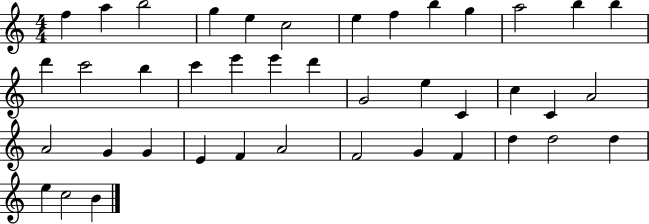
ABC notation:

X:1
T:
M:4/4
L:1/8
K:C
f2 a2 b4 | g2 e2 c4 | e2 f2 b2 g2 | a4 b2 b2 |
d'2 c'4 b2 | c'2 e'2 e'2 d'2 | G4 e2 C2 | c2 C2 A4 |
A4 G2 G2 | E2 F2 A4 | F4 G2 F2 | d2 d4 d2 |
e2 c4 B2 |]